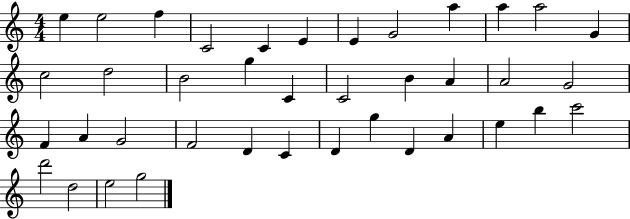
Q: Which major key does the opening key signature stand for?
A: C major